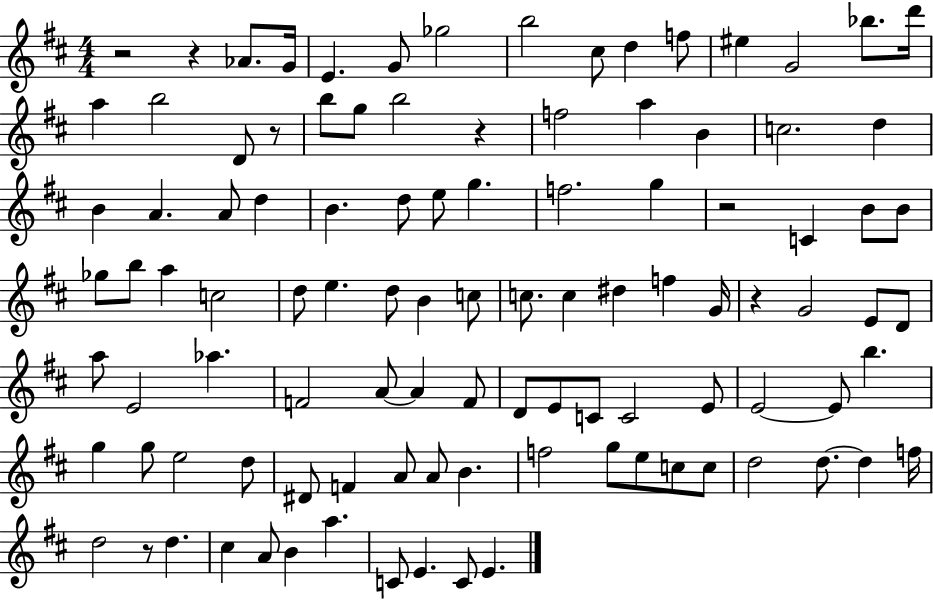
X:1
T:
M:4/4
L:1/8
K:D
z4 z2 _A3/2 G/2 | E3 G _g4 | b4 c d2 =f | ^e2 G4 _b3/2 d'/2 |
a2 b4 D z | b g b4 z2 | =f4 a2 B2 | =c6 d2 |
B2 A3 A d2 | B3 d e g3 | =f6 g2 | z4 =C2 B B |
_g b a2 =c4 | d e3 d B2 =c | =c3/2 =c2 ^d2 =f2 G/2 | z2 G4 E D |
a E4 _a3 | =F4 A- A2 =F | D E =C =C4 E | E4- E b3 |
g2 g e4 d | ^D =F2 A A B3 | =f4 g e =c =c | d4 d3/2- d2 =f/2 |
d4 z d3 | c2 A B2 a3 | =C E3 =C E3 |]